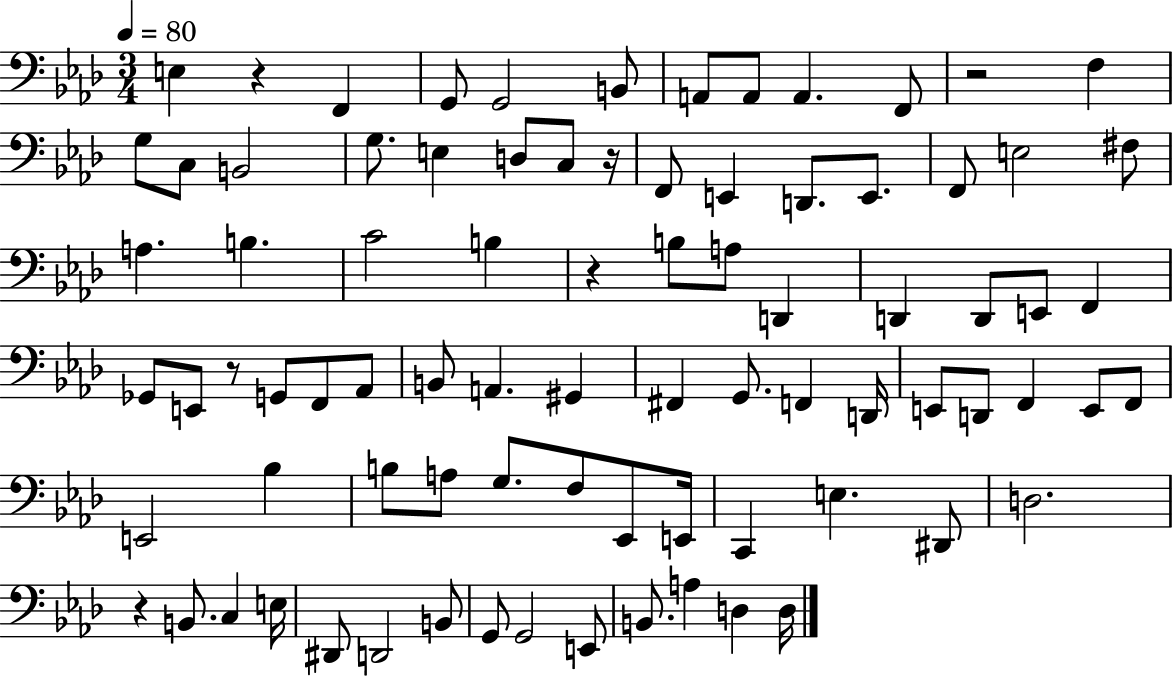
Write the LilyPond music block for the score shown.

{
  \clef bass
  \numericTimeSignature
  \time 3/4
  \key aes \major
  \tempo 4 = 80
  e4 r4 f,4 | g,8 g,2 b,8 | a,8 a,8 a,4. f,8 | r2 f4 | \break g8 c8 b,2 | g8. e4 d8 c8 r16 | f,8 e,4 d,8. e,8. | f,8 e2 fis8 | \break a4. b4. | c'2 b4 | r4 b8 a8 d,4 | d,4 d,8 e,8 f,4 | \break ges,8 e,8 r8 g,8 f,8 aes,8 | b,8 a,4. gis,4 | fis,4 g,8. f,4 d,16 | e,8 d,8 f,4 e,8 f,8 | \break e,2 bes4 | b8 a8 g8. f8 ees,8 e,16 | c,4 e4. dis,8 | d2. | \break r4 b,8. c4 e16 | dis,8 d,2 b,8 | g,8 g,2 e,8 | b,8. a4 d4 d16 | \break \bar "|."
}